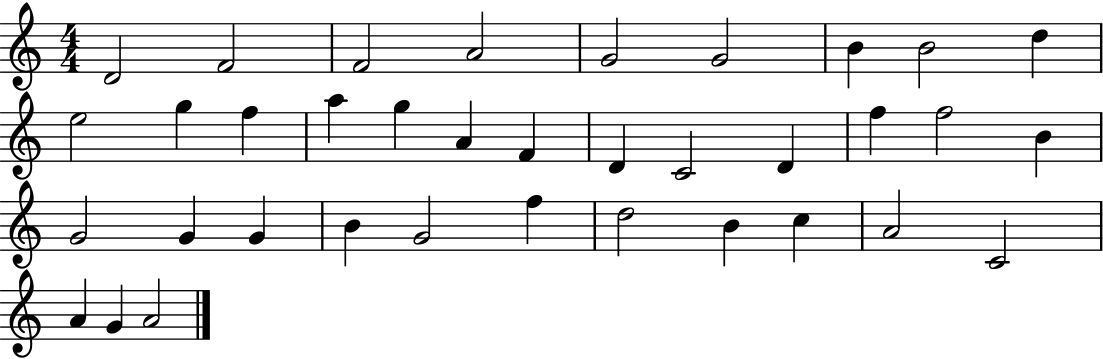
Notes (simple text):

D4/h F4/h F4/h A4/h G4/h G4/h B4/q B4/h D5/q E5/h G5/q F5/q A5/q G5/q A4/q F4/q D4/q C4/h D4/q F5/q F5/h B4/q G4/h G4/q G4/q B4/q G4/h F5/q D5/h B4/q C5/q A4/h C4/h A4/q G4/q A4/h